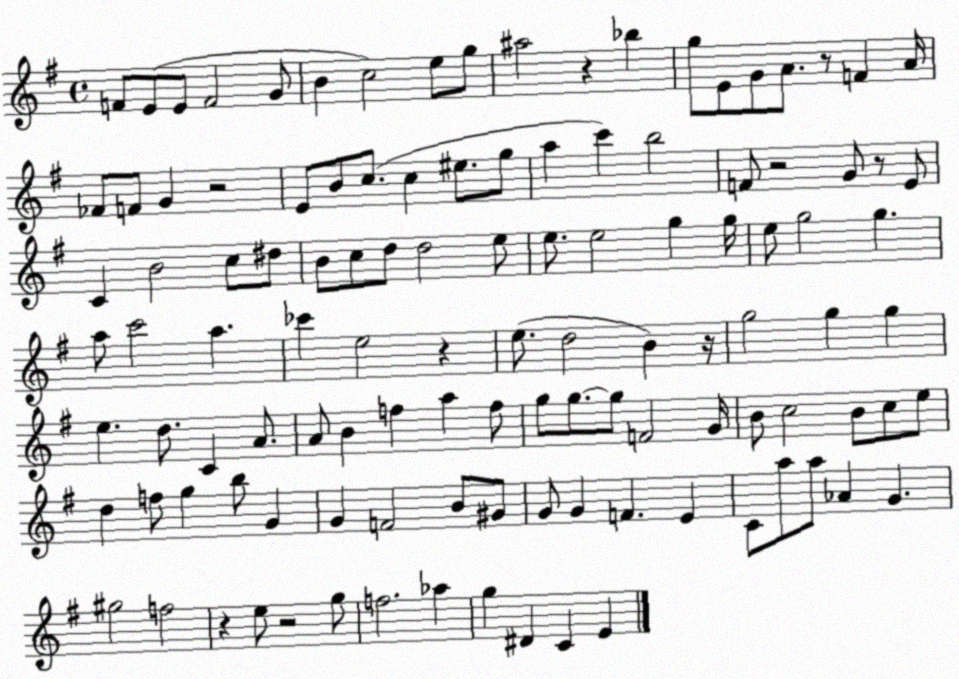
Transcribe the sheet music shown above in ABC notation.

X:1
T:
M:C
L:1/8
K:G
=F (E E =F4 G | B2 c4) e g | ^a4 z2 _b2 | g E G A3/2 z =F2 A/2 |
_F =F G2 z4 | E B (c3/2 c2 ^e3/2 g | a2 c'2) b4 | =F z4 G z E |
C2 B4 c ^d | B c d d4 e | e3/2 e4 g2 g/2 | e g4 g3 |
a c'4 a3 | _c'2 e4 z2 | (e3/2 d4 B2) z/2 | g4 g2 g2 |
e3 d3/2 C2 A3/2 | A B2 =f2 a2 =f | g g3/2- g =F4 G/2 | B c4 B c e |
d2 =f g2 b G2 | G2 =F4 B ^G | G G2 =F3 E2 | C a a _A2 G3 |
^g4 =f4 | z2 e z4 g | =f6 _a2 | g2 ^D2 C2 E2 |]